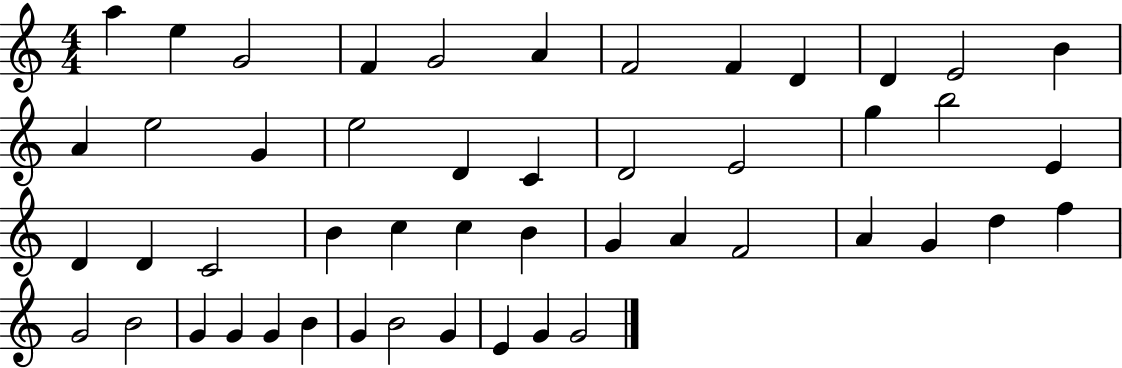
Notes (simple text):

A5/q E5/q G4/h F4/q G4/h A4/q F4/h F4/q D4/q D4/q E4/h B4/q A4/q E5/h G4/q E5/h D4/q C4/q D4/h E4/h G5/q B5/h E4/q D4/q D4/q C4/h B4/q C5/q C5/q B4/q G4/q A4/q F4/h A4/q G4/q D5/q F5/q G4/h B4/h G4/q G4/q G4/q B4/q G4/q B4/h G4/q E4/q G4/q G4/h